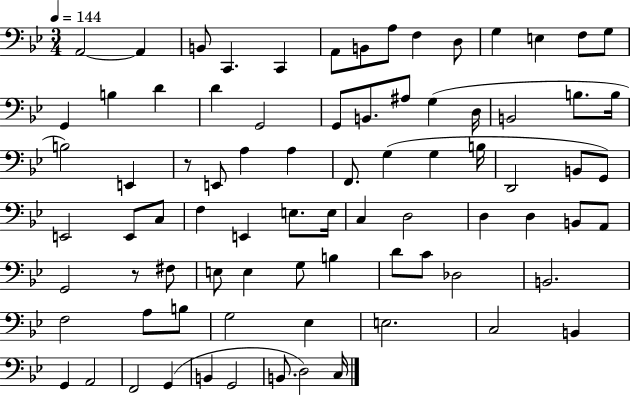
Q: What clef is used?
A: bass